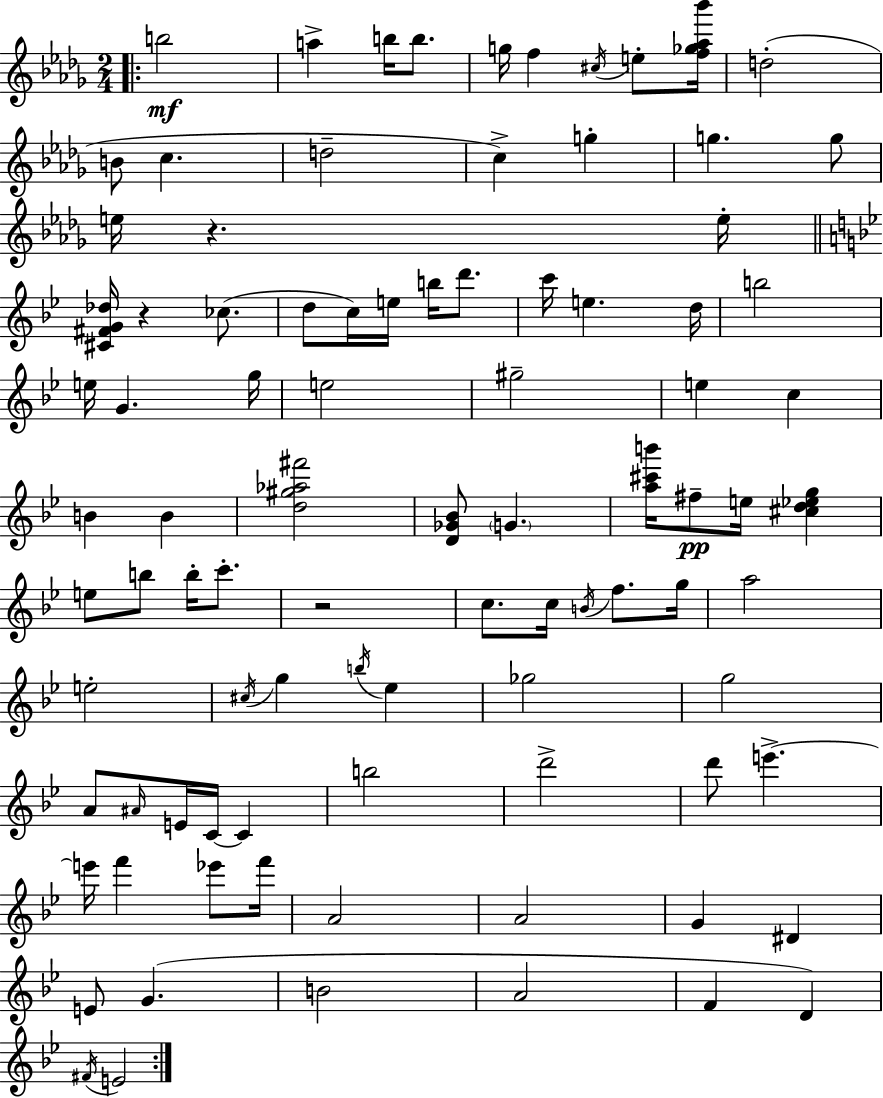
{
  \clef treble
  \numericTimeSignature
  \time 2/4
  \key bes \minor
  \repeat volta 2 { \bar ".|:" b''2\mf | a''4-> b''16 b''8. | g''16 f''4 \acciaccatura { cis''16 } e''8-. <f'' ges'' aes'' bes'''>16 | d''2-.( | \break b'8 c''4. | d''2-- | c''4->) g''4-. | g''4. g''8 | \break e''16 r4. e''16-. | \bar "||" \break \key bes \major <cis' fis' g' des''>16 r4 ces''8.( | d''8 c''16) e''16 b''16 d'''8. | c'''16 e''4. d''16 | b''2 | \break e''16 g'4. g''16 | e''2 | gis''2-- | e''4 c''4 | \break b'4 b'4 | <d'' gis'' aes'' fis'''>2 | <d' ges' bes'>8 \parenthesize g'4. | <a'' cis''' b'''>16 fis''8--\pp e''16 <cis'' d'' ees'' g''>4 | \break e''8 b''8 b''16-. c'''8.-. | r2 | c''8. c''16 \acciaccatura { b'16 } f''8. g''16 | a''2 | \break e''2-. | \acciaccatura { cis''16 } g''4 \acciaccatura { b''16 } ees''4 | ges''2 | g''2 | \break a'8 \grace { ais'16 } e'16 c'16~ c'4 | b''2 | d'''2-> | d'''8 e'''4.->~ | \break e'''16 f'''4 ees'''8 f'''16 | a'2 | a'2 | g'4 dis'4 | \break e'8 g'4.( | b'2 | a'2 | f'4 d'4) | \break \acciaccatura { fis'16 } e'2 | }
}